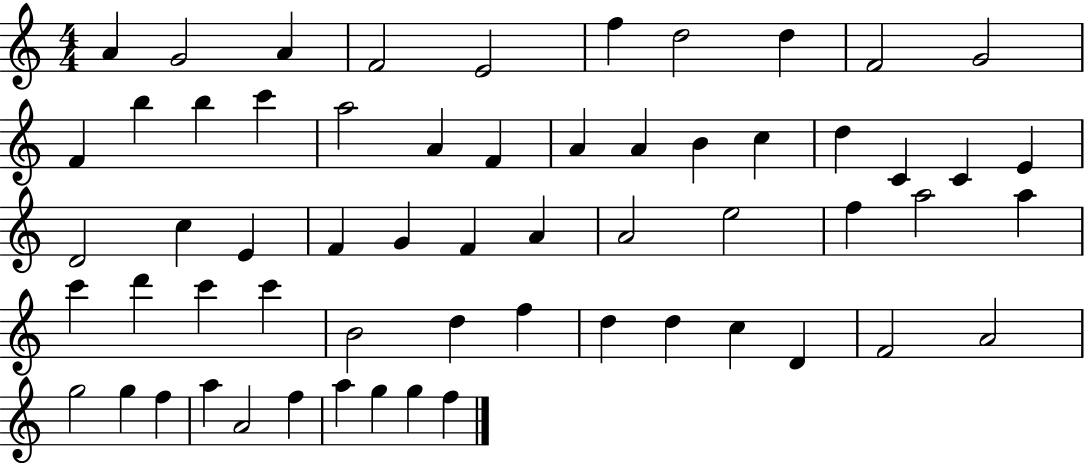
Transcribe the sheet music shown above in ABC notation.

X:1
T:
M:4/4
L:1/8
K:C
A2 G4 A2 | F4 E4 | f2 d4 d2 | F4 G4 |
F2 b2 b2 c'2 | a4 A2 F2 | A2 A2 B2 c2 | d2 C2 C2 E2 |
D4 c2 E2 | F2 G2 F2 A2 | A4 e4 | f2 a4 a2 |
c'2 d'2 c'2 c'2 | B4 d2 f2 | d2 d2 c2 D2 | F4 A4 |
g4 g2 f2 | a2 A4 f2 | a2 g2 g2 f2 |]